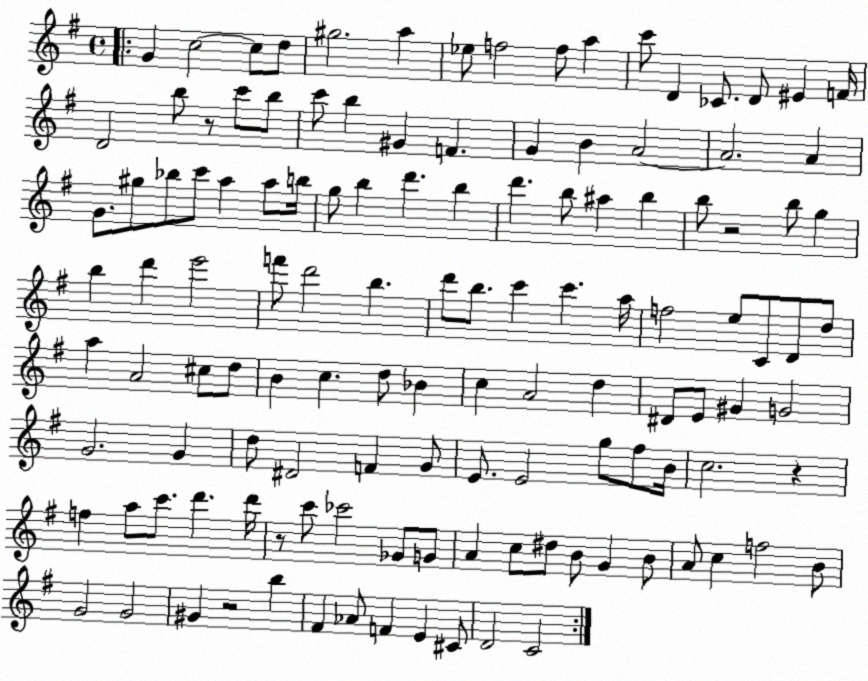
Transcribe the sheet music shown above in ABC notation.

X:1
T:
M:C
L:1/8
K:G
|: G2 c4- c d | ^g6 a2 | _e =f4 =f a2 | c' D2 _C3/2 D ^E2 =F/2 |
D4 b z c' b | c' b2 ^G2 =F3 | G2 B2 A4- | A6 A2 |
G3/2 ^g _b c' a2 a =b/2 | g b2 d'3 b2 | d'3 b ^a2 b2 | b z4 b g2 |
b2 d'2 e'4 | =f' d'4 b3 | d' b3/2 c'2 c'3 a/2 | =f4 e C D d |
a2 A4 ^c d | B2 c3 d _B2 | c2 A4 d2 | ^D E ^G2 =G4 |
G6 G2 | d ^D4 =F2 G | E3/2 E4 g f B/2 | c6 z2 |
=f2 a c'3/2 d'3 d'/2 | z c' _c'4 _G =G | A2 c ^d B G2 B | A c2 =f4 B |
G4 G4 | ^G2 z4 b2 | F2 _A =F2 E2 ^C | D4 C4 :|